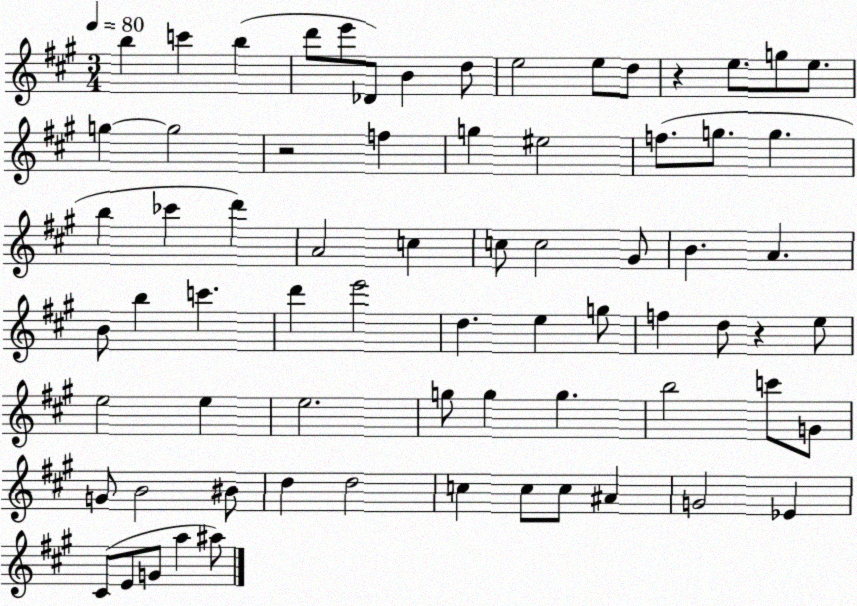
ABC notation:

X:1
T:
M:3/4
L:1/8
Q:1/4=80
K:A
b2 =c'2 (b2 | d' e' _D) B2 =d | e4 e d | z2 e3/2 =g e3/2 |
=g2- =g4 | z4 =f2 | =g2 ^e4 | (=f3/2 =g3/2 =g3 |
b2 _c'2 d'2) | A4 =c2 | =c =c4 G | B3 A3 |
B b2 =c'3 | d'2 e'4 | d3 e2 =g | =f2 d z2 e |
e4 e2 | e6 | =g =g2 =g3 | b4 =c' =G |
=G B4 ^B | d2 d4 | =c2 =c =c ^A2 | =G4 _E2 |
(C E =G a2 ^a) |]